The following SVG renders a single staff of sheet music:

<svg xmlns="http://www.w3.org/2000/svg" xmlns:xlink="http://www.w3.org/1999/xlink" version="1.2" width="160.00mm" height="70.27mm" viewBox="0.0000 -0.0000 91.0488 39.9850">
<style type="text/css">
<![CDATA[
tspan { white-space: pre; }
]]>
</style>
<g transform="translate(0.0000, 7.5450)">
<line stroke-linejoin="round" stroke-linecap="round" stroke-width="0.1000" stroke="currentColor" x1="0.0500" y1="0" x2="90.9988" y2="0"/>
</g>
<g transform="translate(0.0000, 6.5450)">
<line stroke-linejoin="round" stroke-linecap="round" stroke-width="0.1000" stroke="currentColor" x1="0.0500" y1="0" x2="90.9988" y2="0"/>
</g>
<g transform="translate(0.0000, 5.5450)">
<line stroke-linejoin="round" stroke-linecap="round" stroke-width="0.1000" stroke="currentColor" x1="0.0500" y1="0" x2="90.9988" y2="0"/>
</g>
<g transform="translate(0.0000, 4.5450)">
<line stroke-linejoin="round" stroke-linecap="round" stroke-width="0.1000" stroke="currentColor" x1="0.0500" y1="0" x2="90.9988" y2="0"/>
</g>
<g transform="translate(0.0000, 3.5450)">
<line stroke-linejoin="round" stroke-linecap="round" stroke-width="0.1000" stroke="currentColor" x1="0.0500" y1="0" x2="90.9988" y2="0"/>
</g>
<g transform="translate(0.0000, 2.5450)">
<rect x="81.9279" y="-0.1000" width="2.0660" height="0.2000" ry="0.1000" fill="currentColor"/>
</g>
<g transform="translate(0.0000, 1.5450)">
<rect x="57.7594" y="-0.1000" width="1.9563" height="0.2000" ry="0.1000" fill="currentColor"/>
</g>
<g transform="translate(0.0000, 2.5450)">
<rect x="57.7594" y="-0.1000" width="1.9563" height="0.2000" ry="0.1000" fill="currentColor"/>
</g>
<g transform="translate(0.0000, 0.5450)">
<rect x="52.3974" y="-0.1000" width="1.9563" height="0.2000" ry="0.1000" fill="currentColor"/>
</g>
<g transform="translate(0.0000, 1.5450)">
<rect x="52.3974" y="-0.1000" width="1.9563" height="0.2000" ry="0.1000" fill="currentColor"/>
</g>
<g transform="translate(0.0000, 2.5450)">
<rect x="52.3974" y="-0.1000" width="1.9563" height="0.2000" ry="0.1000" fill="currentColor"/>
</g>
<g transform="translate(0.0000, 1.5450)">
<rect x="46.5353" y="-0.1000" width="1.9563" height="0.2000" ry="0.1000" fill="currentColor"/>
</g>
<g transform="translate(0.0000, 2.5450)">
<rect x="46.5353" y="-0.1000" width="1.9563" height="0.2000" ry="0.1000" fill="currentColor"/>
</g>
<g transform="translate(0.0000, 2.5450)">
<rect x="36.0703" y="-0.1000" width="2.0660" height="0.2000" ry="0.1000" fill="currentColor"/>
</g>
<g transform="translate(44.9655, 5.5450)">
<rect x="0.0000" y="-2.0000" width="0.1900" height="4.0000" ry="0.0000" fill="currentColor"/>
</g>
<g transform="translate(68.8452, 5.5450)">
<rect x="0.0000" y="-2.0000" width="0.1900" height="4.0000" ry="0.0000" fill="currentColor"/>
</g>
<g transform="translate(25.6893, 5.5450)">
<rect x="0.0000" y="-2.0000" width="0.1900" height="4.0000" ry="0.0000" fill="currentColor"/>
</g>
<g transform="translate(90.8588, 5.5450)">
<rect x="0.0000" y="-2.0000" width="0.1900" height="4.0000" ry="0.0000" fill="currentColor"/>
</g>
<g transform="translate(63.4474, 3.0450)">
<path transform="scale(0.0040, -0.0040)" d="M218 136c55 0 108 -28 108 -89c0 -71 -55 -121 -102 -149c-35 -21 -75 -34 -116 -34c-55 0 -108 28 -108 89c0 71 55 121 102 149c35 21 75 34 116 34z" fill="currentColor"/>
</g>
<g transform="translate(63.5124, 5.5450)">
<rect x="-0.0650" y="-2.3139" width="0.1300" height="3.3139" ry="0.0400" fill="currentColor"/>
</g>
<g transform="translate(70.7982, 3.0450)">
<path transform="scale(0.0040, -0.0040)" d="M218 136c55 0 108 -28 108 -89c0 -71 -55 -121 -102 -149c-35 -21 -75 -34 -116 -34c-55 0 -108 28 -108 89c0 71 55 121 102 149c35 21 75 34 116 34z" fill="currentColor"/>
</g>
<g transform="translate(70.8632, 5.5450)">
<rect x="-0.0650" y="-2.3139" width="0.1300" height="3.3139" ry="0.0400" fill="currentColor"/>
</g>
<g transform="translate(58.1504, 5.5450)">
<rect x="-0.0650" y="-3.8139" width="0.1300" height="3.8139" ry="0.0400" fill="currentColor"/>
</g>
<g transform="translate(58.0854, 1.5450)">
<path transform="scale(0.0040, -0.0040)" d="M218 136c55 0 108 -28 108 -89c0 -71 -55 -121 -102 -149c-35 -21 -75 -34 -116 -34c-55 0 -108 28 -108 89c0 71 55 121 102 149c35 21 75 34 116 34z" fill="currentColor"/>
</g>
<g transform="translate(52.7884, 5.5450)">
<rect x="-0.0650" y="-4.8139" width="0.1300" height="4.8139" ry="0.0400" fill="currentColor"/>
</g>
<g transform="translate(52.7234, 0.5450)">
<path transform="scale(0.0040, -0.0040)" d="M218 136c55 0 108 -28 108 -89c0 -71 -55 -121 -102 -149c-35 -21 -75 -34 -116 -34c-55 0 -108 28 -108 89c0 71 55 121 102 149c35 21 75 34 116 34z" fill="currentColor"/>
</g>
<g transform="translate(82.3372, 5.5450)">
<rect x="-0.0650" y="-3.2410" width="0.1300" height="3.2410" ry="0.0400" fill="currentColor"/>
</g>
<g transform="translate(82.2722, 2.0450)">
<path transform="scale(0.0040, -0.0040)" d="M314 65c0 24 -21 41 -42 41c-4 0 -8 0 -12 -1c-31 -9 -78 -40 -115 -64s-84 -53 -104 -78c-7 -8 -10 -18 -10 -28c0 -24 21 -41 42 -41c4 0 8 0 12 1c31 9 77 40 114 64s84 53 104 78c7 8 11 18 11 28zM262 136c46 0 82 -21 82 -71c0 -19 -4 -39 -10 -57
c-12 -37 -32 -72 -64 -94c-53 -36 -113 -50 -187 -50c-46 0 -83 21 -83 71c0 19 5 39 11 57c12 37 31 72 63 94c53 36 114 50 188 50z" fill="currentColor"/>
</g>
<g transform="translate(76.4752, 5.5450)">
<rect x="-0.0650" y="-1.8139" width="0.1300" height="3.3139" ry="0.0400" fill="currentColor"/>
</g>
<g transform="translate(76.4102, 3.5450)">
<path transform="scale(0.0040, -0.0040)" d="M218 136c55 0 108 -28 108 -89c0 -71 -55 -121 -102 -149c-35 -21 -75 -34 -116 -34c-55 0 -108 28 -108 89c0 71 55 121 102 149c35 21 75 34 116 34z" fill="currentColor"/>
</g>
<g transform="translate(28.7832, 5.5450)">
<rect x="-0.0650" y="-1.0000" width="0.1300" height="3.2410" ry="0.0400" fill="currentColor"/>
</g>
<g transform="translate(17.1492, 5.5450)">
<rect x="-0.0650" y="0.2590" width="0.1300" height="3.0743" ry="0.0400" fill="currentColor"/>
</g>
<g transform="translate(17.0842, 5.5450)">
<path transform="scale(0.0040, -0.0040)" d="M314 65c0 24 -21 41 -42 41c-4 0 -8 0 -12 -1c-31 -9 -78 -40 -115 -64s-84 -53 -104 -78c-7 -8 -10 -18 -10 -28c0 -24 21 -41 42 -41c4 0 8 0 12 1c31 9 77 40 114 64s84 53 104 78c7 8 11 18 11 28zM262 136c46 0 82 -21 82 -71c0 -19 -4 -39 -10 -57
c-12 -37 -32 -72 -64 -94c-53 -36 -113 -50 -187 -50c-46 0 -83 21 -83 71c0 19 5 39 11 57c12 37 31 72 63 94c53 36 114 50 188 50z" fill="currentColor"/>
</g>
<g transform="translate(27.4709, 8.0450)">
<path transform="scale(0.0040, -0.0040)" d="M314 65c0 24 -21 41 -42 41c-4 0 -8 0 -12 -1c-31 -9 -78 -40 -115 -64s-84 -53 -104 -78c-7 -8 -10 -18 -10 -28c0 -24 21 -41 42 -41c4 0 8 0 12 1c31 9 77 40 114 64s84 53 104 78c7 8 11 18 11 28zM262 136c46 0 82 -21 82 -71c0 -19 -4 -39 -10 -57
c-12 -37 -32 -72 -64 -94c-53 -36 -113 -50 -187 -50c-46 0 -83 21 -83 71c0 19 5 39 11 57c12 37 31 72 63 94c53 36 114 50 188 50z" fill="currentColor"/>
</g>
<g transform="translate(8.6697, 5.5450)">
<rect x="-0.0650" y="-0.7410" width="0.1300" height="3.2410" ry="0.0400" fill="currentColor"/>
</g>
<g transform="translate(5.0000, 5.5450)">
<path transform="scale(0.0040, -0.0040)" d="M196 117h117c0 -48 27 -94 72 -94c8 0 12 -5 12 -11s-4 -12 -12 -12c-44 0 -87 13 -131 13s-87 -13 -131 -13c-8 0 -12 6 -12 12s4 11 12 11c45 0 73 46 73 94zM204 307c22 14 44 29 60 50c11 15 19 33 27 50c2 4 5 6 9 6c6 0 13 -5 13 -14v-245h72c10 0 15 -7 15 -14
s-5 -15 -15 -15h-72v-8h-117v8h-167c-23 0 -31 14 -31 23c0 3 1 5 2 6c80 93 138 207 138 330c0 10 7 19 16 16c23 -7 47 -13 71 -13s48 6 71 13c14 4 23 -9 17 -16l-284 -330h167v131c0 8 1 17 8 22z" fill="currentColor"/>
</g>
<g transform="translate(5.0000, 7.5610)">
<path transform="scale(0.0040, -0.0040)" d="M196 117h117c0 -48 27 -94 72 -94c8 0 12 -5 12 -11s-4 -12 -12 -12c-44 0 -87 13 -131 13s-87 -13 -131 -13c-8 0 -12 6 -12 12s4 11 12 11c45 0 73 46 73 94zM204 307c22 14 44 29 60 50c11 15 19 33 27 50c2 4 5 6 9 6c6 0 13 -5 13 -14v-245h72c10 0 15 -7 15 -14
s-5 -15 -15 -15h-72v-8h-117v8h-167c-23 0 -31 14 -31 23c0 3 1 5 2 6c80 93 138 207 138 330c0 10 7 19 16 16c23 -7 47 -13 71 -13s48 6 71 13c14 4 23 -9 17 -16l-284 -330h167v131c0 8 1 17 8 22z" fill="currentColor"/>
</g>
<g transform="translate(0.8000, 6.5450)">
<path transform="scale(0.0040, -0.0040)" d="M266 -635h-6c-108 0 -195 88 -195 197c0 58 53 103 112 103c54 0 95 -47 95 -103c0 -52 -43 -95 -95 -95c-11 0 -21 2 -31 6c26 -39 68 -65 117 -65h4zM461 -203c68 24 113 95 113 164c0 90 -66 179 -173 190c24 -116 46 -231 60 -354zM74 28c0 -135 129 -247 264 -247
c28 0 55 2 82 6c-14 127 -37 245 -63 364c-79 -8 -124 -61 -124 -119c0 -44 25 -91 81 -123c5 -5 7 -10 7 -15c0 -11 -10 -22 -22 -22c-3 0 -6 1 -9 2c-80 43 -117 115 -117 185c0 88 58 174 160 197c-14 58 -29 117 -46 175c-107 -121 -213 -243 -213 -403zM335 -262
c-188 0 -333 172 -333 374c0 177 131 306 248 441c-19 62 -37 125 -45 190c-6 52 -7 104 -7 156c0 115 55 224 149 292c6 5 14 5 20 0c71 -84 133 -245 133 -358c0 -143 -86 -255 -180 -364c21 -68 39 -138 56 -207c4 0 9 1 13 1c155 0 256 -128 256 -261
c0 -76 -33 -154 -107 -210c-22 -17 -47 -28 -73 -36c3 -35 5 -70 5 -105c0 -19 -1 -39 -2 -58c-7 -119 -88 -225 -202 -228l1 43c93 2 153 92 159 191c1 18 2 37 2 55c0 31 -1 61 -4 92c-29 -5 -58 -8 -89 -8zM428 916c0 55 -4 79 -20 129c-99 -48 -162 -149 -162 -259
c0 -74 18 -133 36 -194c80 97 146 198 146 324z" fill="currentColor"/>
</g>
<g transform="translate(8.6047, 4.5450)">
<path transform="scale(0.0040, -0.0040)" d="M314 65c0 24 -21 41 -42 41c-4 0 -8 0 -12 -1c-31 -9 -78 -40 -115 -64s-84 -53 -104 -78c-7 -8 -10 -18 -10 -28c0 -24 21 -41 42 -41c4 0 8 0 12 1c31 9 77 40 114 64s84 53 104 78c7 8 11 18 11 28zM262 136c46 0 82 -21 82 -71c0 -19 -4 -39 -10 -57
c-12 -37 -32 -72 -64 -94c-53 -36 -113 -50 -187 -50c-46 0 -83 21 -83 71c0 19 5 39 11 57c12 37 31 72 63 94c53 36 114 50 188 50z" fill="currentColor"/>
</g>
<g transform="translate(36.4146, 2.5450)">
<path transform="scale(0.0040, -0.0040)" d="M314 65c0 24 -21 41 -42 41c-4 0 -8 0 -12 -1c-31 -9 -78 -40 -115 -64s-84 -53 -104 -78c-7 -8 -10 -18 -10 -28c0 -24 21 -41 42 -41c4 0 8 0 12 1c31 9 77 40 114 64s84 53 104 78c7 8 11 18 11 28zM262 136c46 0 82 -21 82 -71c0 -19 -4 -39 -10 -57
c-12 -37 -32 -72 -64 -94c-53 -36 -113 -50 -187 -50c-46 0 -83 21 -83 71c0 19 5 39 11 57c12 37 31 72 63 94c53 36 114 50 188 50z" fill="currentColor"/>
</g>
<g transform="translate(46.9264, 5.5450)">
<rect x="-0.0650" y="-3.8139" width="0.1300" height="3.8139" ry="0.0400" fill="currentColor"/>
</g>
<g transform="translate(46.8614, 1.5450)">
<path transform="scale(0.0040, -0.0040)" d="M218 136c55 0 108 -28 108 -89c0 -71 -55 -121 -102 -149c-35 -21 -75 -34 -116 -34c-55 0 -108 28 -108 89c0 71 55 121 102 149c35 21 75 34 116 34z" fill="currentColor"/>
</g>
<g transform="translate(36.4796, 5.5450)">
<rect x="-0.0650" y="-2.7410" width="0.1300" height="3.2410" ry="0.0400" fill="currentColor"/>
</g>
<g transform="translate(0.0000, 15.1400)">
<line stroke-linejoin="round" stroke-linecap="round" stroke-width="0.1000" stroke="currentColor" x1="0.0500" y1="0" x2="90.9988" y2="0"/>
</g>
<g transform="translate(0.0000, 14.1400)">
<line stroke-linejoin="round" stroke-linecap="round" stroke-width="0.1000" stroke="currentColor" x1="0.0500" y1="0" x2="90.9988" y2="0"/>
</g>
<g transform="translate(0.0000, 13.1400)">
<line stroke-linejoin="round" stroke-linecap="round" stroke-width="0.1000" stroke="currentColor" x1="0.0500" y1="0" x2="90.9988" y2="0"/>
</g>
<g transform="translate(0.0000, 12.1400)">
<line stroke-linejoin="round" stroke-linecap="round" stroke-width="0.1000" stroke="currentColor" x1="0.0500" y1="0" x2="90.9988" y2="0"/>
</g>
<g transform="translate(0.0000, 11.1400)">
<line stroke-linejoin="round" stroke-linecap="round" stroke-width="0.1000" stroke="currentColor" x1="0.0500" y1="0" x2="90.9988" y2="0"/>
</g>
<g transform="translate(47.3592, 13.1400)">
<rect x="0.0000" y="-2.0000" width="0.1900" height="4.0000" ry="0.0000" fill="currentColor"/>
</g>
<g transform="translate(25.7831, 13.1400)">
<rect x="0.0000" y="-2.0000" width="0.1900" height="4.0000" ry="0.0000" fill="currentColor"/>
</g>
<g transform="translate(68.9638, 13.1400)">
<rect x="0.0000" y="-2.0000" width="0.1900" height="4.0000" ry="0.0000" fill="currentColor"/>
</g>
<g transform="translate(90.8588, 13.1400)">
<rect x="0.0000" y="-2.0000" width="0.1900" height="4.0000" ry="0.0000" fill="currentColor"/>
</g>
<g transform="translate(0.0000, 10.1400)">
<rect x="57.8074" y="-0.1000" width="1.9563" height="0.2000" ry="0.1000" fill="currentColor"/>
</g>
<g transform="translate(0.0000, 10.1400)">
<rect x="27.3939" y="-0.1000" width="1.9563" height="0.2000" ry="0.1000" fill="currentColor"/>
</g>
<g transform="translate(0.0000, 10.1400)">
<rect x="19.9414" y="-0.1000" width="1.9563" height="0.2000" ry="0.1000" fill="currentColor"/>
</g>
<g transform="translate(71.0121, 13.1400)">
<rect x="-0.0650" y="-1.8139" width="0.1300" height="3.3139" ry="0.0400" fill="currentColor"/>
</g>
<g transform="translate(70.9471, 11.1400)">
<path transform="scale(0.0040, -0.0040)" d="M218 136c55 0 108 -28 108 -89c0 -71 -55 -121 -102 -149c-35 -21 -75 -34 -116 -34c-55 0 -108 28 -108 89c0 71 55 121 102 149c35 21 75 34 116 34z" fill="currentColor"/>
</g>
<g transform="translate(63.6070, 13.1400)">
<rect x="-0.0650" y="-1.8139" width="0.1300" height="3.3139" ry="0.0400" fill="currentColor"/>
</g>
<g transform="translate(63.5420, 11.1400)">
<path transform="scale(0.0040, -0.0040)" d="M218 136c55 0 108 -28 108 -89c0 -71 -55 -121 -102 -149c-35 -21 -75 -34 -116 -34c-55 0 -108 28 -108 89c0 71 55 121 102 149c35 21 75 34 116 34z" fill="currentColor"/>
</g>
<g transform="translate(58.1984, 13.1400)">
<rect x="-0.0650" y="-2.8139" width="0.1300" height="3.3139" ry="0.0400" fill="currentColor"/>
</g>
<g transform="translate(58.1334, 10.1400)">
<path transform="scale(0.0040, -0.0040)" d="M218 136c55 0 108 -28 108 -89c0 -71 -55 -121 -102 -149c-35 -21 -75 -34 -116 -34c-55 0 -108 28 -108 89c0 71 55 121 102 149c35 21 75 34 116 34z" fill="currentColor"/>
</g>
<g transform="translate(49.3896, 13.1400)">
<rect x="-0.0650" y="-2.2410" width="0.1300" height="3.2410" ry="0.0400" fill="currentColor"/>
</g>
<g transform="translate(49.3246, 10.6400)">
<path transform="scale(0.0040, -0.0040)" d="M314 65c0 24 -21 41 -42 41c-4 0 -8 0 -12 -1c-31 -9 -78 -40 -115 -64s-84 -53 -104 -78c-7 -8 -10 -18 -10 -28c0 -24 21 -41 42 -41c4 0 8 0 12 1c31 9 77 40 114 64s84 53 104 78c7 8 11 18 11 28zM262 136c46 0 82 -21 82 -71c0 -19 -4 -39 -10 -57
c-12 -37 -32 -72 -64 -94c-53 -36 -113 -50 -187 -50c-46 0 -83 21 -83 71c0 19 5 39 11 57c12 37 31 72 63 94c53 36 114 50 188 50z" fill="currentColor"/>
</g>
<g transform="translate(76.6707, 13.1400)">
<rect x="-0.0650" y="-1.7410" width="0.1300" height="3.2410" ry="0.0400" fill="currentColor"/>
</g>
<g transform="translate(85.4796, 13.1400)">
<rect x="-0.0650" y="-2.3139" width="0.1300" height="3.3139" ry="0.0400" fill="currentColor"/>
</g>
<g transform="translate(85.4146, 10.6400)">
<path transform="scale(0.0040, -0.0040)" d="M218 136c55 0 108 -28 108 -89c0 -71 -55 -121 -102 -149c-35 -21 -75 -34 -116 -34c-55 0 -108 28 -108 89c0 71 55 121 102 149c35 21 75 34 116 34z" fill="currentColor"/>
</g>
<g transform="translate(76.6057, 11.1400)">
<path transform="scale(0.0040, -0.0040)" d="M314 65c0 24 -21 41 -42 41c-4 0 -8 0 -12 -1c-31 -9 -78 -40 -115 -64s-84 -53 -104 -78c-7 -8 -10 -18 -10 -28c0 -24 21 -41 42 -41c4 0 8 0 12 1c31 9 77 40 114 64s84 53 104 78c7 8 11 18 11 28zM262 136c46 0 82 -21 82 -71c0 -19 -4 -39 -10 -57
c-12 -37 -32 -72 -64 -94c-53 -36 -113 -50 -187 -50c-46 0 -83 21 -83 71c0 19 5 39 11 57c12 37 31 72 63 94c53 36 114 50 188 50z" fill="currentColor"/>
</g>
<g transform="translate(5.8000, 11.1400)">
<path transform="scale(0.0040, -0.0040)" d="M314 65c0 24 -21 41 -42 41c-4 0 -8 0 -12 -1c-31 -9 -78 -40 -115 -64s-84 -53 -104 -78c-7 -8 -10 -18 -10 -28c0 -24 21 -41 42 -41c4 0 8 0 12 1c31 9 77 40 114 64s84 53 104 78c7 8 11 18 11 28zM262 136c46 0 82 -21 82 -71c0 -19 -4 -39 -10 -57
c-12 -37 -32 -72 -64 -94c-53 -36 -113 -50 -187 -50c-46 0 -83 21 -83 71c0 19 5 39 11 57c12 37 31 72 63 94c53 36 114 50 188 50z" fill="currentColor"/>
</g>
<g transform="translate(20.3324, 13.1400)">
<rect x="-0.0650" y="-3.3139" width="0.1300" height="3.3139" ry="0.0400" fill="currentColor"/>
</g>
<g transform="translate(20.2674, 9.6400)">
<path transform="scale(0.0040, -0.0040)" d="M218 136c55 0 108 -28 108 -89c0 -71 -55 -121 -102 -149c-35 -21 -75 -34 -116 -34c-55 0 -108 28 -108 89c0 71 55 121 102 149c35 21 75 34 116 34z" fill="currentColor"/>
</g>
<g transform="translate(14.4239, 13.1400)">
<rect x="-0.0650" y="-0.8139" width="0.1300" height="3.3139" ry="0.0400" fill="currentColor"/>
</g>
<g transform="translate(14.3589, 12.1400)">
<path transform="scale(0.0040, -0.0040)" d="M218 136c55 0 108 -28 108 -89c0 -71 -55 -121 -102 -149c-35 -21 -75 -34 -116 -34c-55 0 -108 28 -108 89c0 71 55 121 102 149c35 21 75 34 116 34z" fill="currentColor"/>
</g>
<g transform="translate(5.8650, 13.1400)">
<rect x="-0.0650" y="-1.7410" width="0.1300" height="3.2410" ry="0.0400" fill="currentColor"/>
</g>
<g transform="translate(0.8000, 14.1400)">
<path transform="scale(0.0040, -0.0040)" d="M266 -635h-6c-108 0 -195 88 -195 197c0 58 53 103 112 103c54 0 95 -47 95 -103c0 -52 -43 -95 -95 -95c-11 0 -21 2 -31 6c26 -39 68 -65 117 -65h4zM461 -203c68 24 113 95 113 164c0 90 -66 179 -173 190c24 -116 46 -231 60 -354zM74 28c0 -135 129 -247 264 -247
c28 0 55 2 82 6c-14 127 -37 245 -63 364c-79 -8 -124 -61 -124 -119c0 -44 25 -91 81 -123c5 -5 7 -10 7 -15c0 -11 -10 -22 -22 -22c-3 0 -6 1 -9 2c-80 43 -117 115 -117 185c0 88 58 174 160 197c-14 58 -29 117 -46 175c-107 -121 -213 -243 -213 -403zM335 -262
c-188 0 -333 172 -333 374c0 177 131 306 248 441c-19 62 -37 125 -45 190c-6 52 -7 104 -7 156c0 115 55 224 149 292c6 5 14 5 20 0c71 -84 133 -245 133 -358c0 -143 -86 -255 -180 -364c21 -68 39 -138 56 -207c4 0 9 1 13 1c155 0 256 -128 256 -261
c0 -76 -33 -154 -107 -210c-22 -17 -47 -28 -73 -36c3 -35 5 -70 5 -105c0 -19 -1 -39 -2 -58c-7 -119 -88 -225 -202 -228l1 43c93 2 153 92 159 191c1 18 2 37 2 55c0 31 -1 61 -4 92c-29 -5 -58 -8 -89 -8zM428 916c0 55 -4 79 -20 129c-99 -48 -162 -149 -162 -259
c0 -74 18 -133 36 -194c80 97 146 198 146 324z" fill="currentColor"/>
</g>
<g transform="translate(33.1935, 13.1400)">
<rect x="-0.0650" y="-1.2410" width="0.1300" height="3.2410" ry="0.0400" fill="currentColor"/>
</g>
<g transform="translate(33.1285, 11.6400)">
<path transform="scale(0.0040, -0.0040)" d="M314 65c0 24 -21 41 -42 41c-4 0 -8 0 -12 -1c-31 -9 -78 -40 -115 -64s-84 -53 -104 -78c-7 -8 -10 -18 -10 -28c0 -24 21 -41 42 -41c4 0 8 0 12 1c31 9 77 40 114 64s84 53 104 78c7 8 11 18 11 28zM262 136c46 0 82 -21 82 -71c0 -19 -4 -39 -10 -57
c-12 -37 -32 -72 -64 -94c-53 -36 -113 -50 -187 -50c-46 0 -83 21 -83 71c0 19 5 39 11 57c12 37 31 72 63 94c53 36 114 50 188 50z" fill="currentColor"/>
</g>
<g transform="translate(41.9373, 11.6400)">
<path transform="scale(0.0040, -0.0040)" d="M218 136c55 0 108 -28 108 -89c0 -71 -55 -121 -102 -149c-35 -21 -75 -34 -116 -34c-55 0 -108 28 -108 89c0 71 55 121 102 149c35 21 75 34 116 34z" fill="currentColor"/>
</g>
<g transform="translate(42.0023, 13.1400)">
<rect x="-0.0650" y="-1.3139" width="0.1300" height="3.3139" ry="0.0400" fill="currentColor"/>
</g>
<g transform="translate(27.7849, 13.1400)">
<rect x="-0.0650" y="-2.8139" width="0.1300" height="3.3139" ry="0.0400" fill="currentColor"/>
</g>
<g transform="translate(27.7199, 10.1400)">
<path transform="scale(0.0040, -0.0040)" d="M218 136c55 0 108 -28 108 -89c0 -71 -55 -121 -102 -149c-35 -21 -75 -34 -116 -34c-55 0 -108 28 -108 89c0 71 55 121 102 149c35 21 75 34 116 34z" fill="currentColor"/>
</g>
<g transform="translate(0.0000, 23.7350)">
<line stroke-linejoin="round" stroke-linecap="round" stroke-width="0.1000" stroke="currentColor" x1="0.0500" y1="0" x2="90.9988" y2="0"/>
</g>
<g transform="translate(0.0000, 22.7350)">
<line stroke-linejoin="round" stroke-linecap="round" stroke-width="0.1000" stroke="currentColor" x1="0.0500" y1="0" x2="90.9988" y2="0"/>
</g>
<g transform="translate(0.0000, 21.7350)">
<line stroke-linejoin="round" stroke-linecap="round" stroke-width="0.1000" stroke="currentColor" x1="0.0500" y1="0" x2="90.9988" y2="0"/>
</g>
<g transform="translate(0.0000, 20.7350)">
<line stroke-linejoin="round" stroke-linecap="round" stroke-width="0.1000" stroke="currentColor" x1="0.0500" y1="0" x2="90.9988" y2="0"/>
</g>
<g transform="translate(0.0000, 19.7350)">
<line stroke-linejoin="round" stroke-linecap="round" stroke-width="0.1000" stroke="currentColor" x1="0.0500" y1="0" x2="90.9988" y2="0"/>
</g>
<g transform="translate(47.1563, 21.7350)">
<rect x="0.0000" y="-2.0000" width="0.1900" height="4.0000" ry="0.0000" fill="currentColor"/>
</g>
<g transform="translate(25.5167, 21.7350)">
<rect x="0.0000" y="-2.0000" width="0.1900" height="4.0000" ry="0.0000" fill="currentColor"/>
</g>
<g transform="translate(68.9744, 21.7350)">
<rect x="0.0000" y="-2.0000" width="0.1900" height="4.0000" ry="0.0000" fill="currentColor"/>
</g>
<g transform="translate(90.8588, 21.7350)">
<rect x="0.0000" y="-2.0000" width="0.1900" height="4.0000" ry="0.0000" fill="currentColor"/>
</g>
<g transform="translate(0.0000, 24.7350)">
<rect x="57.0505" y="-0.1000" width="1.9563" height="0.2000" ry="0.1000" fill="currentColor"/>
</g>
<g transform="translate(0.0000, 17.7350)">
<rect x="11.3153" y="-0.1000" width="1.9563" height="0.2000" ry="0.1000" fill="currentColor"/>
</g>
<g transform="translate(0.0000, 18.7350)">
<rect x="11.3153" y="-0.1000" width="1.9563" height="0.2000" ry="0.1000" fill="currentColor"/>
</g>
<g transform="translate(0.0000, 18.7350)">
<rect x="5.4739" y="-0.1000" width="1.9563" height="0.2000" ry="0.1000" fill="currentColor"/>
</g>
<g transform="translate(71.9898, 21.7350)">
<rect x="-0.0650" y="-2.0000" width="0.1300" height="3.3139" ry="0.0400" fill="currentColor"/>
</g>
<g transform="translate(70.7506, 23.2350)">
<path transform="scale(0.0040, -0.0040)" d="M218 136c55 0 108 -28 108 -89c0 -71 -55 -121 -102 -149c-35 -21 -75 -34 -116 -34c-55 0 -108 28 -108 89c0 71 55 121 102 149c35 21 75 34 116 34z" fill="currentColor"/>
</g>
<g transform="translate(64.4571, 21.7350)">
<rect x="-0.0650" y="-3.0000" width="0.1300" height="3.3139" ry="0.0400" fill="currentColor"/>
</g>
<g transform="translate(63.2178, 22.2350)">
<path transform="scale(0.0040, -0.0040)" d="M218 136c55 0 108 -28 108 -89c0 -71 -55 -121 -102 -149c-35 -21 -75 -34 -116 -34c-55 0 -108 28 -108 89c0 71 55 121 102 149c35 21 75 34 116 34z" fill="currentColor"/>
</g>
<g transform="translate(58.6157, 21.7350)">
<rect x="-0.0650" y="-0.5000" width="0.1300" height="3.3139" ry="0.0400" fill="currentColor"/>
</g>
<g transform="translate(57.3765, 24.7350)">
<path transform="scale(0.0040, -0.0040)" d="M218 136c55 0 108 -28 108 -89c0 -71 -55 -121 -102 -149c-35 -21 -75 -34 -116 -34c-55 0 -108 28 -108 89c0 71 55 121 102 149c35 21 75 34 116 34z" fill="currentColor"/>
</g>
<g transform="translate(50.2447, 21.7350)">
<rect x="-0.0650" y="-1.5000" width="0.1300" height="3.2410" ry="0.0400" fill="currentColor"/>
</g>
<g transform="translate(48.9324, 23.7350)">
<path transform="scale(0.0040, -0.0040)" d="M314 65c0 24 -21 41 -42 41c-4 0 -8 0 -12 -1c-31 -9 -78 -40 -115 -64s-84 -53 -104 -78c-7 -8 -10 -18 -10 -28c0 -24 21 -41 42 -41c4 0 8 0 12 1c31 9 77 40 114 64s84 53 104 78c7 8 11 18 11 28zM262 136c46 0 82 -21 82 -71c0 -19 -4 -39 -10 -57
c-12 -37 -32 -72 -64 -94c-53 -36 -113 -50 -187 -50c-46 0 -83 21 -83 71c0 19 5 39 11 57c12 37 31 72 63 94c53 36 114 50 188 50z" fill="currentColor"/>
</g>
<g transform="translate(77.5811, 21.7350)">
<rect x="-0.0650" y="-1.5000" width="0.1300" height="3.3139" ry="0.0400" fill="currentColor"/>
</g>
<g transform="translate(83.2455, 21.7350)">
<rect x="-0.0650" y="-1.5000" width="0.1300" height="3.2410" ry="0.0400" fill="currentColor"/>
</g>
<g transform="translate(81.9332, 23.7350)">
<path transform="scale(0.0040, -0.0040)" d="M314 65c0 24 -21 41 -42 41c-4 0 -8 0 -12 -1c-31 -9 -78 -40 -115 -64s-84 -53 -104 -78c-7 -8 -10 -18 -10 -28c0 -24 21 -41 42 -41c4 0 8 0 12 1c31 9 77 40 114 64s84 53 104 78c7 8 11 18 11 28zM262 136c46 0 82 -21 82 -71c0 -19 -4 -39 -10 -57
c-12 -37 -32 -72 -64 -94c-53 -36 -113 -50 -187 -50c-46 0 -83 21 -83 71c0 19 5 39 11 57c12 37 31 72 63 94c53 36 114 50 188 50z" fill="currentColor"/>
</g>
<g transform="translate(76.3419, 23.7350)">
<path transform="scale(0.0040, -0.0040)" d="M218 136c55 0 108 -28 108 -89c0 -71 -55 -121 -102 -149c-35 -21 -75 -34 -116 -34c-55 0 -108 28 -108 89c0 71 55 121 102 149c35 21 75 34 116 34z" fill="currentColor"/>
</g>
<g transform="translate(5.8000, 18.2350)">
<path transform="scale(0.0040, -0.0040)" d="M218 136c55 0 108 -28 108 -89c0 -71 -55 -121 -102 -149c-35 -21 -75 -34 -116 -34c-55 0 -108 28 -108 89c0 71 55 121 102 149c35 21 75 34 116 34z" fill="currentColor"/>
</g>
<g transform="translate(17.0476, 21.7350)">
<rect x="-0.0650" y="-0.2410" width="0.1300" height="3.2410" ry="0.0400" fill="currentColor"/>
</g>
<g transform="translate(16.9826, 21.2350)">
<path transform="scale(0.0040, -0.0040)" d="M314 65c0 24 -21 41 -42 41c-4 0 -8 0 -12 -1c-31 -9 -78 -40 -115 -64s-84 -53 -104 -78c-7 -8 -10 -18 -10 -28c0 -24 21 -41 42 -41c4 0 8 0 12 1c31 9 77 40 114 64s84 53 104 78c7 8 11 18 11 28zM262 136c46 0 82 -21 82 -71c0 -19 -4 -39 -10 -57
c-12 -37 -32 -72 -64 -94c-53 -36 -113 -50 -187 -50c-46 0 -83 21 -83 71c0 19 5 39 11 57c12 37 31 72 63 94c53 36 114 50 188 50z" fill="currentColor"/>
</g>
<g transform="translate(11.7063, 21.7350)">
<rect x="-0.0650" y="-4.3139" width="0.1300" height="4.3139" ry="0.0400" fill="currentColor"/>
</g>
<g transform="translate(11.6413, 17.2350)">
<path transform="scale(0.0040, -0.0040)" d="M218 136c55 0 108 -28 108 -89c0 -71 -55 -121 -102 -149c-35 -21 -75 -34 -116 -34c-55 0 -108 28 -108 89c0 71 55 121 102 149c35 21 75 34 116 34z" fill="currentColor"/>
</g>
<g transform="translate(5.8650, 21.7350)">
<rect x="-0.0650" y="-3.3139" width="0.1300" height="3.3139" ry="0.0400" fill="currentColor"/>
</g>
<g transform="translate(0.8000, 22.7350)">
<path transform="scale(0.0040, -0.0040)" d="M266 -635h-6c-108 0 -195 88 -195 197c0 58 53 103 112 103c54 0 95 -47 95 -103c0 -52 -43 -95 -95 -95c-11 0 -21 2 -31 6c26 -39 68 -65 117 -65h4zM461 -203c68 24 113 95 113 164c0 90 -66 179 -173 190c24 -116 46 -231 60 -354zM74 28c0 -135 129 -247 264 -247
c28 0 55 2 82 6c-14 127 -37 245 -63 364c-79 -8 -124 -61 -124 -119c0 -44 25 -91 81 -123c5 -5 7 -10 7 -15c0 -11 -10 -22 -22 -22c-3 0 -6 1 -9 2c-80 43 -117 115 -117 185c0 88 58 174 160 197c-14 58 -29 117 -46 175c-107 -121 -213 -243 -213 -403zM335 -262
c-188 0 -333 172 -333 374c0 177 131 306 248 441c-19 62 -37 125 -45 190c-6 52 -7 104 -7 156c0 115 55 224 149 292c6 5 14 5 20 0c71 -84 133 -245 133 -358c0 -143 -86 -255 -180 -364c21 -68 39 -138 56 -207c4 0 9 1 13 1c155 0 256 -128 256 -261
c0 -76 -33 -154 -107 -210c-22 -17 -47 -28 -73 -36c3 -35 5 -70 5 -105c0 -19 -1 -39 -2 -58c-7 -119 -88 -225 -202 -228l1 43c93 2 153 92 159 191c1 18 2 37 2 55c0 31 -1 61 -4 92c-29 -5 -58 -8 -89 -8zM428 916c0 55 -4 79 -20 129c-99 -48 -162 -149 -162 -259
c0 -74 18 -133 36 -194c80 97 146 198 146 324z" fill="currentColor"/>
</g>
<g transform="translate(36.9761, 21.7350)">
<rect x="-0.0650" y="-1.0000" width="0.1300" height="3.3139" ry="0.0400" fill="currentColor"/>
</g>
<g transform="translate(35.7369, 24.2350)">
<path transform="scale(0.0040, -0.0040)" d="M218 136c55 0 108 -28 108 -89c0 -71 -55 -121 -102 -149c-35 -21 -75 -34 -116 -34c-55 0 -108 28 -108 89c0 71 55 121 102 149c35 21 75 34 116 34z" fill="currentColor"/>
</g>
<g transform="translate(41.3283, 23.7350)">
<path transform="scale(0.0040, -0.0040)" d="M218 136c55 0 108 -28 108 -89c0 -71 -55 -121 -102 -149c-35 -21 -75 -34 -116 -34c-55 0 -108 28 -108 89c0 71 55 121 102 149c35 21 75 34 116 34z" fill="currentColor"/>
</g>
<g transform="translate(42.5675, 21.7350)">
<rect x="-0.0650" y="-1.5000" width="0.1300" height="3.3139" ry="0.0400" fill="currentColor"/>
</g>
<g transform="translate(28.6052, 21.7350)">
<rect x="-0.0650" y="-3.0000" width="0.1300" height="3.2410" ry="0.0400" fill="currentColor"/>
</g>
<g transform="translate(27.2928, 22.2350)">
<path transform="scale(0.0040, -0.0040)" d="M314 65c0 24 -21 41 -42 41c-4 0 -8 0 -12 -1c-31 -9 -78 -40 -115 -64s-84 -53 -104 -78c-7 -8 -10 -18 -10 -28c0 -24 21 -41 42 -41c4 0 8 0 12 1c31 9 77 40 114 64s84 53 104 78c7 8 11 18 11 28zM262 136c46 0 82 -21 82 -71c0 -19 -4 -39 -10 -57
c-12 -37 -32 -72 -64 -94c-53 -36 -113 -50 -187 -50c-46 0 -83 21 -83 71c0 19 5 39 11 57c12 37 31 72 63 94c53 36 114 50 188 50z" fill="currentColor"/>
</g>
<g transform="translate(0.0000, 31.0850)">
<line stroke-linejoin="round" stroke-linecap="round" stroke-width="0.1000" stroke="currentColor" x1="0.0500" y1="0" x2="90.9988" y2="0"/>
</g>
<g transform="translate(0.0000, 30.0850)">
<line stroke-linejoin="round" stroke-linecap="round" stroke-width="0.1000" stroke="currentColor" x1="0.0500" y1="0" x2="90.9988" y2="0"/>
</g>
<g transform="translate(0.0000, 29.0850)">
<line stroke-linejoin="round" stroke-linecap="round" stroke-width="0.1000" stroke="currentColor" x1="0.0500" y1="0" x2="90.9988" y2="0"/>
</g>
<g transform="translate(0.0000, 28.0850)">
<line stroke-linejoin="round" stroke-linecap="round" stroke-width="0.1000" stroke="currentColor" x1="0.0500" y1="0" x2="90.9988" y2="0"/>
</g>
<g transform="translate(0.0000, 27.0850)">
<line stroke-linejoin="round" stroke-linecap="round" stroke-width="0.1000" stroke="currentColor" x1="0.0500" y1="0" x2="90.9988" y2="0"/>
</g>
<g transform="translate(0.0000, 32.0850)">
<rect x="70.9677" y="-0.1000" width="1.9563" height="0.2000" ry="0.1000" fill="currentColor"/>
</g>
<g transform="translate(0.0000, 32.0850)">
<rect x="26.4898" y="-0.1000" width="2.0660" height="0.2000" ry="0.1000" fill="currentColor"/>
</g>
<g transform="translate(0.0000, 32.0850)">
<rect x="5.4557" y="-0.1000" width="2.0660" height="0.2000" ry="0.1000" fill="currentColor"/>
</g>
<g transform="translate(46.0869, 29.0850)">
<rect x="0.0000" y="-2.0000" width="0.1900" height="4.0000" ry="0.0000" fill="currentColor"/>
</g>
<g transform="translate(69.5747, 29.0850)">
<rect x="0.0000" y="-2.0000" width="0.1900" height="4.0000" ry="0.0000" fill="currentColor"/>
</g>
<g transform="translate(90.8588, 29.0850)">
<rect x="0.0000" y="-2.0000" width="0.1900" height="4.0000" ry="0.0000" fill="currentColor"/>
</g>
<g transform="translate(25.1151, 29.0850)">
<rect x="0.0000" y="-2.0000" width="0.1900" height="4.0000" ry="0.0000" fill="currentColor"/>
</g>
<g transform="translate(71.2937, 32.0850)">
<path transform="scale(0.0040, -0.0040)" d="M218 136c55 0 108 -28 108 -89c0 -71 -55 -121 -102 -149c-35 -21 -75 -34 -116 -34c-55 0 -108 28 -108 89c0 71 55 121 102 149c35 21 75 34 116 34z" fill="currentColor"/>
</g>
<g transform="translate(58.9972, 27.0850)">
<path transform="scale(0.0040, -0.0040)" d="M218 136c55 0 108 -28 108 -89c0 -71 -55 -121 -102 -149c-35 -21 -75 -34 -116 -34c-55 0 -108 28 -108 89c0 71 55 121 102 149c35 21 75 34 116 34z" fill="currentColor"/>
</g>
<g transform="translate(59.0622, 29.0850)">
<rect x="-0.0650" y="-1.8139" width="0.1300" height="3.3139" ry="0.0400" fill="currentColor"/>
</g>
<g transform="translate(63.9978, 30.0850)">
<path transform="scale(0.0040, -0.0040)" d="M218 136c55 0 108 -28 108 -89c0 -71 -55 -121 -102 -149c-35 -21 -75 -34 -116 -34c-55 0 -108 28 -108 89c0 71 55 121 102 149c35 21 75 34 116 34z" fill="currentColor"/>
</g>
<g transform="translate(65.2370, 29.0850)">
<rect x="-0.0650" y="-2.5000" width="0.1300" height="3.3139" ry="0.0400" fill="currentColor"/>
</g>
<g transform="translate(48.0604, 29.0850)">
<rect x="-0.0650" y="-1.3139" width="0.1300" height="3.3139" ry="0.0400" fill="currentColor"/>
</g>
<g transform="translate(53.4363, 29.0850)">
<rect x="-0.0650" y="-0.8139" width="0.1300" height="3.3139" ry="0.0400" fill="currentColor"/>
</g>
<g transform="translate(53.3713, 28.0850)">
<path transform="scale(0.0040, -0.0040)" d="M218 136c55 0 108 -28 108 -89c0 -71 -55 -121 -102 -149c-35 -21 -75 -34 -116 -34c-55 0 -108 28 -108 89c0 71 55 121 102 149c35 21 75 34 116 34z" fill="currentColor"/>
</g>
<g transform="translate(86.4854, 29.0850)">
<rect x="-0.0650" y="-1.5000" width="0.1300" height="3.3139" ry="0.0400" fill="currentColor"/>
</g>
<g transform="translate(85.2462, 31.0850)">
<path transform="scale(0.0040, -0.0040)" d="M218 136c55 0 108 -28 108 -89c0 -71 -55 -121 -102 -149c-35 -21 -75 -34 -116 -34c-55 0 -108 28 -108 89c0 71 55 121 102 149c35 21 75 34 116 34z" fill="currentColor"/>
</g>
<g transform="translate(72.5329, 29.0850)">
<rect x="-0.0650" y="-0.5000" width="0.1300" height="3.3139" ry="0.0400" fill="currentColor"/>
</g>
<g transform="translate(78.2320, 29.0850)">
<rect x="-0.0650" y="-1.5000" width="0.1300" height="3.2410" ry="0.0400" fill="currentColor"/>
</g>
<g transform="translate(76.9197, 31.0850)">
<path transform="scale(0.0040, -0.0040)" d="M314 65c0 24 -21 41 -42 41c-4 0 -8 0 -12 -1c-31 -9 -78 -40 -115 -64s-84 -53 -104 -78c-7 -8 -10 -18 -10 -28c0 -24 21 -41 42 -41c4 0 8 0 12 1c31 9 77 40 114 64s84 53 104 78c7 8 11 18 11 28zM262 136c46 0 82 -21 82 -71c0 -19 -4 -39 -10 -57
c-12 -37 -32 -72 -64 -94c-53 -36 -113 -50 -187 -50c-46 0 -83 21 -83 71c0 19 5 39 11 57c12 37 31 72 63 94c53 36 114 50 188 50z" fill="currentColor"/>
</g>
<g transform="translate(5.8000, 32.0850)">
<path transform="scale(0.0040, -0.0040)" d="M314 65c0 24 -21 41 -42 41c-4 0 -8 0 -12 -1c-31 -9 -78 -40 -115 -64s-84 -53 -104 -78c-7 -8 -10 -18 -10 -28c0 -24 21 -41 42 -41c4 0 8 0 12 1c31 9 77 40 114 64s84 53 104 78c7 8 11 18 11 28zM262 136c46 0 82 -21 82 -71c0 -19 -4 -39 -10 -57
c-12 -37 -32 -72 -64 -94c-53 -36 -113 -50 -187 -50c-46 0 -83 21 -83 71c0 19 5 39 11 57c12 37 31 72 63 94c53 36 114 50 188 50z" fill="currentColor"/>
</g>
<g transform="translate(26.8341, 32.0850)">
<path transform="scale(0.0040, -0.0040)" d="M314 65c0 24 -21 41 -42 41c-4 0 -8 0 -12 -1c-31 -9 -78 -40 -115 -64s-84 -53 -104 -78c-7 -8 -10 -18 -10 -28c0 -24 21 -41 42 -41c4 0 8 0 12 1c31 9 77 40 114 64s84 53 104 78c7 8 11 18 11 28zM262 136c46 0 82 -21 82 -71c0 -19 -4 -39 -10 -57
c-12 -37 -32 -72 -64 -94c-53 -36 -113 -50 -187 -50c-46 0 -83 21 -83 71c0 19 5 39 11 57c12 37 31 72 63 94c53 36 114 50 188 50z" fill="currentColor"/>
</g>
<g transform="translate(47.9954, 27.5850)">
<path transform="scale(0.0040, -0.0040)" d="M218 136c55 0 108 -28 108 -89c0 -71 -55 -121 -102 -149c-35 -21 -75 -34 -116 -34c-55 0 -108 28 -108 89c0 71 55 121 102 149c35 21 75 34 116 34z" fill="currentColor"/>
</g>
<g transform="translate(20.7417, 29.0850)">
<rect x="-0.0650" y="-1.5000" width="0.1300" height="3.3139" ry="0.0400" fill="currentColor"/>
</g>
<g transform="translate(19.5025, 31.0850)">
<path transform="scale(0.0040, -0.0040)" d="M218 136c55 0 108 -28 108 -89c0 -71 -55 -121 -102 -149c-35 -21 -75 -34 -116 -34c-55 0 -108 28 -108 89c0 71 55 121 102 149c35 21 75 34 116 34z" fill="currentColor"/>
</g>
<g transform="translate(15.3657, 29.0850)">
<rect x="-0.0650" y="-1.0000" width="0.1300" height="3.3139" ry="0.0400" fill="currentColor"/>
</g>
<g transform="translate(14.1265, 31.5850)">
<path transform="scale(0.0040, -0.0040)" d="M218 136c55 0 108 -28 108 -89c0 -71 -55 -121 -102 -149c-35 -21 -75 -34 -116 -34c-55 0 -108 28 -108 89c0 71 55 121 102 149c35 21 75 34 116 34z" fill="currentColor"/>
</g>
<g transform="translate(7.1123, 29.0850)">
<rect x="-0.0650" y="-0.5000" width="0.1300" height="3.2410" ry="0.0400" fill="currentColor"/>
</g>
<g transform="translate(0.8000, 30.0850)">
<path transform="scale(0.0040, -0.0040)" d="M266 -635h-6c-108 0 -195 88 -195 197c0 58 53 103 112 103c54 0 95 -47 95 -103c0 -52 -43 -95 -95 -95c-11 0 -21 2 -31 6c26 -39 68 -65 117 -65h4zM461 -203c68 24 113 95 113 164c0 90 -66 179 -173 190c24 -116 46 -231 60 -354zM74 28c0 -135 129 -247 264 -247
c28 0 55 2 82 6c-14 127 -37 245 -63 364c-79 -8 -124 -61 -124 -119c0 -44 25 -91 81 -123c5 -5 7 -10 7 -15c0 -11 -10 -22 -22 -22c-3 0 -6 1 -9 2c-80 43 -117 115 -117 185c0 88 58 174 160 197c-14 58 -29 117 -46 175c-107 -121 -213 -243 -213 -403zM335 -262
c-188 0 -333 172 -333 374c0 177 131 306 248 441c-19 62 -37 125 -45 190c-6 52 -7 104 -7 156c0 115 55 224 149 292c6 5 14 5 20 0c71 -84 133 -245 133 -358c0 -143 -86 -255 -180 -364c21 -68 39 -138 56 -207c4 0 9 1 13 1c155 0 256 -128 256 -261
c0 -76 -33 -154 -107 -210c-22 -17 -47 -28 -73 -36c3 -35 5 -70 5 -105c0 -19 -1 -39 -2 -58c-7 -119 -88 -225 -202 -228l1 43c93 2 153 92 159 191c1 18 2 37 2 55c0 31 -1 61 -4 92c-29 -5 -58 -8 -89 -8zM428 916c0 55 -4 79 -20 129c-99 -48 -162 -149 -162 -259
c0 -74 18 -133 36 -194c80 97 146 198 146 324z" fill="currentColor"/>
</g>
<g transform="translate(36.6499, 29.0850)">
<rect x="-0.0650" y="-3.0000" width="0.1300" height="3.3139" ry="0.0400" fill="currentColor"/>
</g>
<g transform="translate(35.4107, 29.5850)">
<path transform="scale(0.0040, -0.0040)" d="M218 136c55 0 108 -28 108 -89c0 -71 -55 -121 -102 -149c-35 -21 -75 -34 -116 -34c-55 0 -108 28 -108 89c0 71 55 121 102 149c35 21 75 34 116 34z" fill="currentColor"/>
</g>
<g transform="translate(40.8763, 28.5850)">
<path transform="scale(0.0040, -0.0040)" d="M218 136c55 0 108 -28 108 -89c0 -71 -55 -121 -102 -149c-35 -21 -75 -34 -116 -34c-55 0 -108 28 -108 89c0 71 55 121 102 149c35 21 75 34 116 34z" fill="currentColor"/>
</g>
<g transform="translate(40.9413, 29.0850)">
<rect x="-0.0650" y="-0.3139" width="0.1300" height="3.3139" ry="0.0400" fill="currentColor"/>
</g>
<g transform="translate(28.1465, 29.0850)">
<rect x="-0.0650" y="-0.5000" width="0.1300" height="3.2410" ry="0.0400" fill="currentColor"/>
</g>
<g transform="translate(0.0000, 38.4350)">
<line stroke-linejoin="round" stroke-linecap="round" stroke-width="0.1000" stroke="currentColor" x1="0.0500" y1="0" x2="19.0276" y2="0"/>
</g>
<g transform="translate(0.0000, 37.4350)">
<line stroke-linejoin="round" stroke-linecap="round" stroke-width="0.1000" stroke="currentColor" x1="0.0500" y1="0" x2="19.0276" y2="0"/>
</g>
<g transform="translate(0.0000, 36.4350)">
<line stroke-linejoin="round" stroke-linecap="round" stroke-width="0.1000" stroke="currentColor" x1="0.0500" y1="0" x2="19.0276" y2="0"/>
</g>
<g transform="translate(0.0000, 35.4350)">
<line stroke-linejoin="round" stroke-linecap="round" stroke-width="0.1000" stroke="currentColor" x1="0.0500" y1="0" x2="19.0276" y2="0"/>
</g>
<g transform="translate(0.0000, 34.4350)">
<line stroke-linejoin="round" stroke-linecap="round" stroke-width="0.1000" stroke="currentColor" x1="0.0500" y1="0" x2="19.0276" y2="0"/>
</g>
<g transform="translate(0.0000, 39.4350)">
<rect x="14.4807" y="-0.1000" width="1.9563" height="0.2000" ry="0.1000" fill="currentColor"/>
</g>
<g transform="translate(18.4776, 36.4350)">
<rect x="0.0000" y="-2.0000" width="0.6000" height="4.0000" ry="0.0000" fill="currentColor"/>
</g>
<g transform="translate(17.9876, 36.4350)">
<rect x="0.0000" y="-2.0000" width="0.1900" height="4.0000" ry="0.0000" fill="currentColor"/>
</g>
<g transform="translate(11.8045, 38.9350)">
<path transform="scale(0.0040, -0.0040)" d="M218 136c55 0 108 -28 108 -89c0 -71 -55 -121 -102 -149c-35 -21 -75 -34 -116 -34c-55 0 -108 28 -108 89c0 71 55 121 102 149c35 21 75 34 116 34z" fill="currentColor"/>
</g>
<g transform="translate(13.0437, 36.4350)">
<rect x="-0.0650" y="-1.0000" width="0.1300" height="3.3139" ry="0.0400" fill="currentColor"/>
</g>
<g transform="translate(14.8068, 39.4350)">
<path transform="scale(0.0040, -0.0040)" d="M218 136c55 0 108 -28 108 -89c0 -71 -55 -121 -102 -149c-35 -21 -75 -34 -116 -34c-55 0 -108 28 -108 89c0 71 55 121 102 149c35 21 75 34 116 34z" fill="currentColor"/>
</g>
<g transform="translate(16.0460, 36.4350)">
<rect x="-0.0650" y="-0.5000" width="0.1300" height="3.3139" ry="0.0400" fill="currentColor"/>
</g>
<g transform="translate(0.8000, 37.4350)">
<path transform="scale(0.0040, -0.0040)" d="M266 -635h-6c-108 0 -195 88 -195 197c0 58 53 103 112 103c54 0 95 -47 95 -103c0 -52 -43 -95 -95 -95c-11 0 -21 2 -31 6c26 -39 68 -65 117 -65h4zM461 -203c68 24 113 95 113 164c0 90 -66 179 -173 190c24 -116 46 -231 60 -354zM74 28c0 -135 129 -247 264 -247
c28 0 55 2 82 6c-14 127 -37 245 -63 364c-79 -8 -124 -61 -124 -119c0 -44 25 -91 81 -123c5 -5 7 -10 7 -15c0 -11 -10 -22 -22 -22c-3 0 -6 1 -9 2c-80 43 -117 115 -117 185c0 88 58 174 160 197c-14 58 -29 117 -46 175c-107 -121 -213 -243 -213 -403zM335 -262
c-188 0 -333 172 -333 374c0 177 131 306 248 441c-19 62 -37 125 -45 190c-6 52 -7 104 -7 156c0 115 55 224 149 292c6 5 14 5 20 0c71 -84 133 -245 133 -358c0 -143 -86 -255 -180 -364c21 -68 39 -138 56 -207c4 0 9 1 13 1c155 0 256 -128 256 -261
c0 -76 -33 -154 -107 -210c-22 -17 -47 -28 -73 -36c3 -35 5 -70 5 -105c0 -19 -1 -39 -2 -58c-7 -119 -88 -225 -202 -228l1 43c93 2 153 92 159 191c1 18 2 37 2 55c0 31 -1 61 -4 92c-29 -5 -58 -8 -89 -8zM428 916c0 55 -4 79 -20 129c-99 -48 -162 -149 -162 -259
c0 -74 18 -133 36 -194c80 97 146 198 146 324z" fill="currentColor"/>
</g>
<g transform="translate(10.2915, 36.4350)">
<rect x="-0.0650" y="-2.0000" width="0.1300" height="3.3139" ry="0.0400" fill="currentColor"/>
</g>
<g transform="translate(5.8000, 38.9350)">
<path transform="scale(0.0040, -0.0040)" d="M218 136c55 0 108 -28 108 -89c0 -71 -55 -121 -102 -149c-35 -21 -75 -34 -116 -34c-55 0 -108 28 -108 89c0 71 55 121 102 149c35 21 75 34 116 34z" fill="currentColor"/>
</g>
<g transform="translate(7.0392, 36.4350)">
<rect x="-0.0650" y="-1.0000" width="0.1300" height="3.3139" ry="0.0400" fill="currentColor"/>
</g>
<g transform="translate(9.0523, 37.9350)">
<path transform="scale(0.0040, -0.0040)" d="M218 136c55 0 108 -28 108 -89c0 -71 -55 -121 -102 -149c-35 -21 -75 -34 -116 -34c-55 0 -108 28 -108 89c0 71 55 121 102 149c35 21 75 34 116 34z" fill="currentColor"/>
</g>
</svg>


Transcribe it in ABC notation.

X:1
T:
M:4/4
L:1/8
K:C
d4 B4 | D4 a4 | c'2 e'2 c'2 g2 | g2 f2 b4 |
f4 d2 b2 | a2 e4 e2 | g4 a2 f2 | f2 f4 g2 |
b2 d'2 c4 | A4 D2 E2 | E4 C2 A2 | F2 E2 E4 |
C4 D2 E2 | C4 A2 c2 | e2 d2 f2 G2 | C2 E4 E2 |
D2 F2 D2 C2 |]